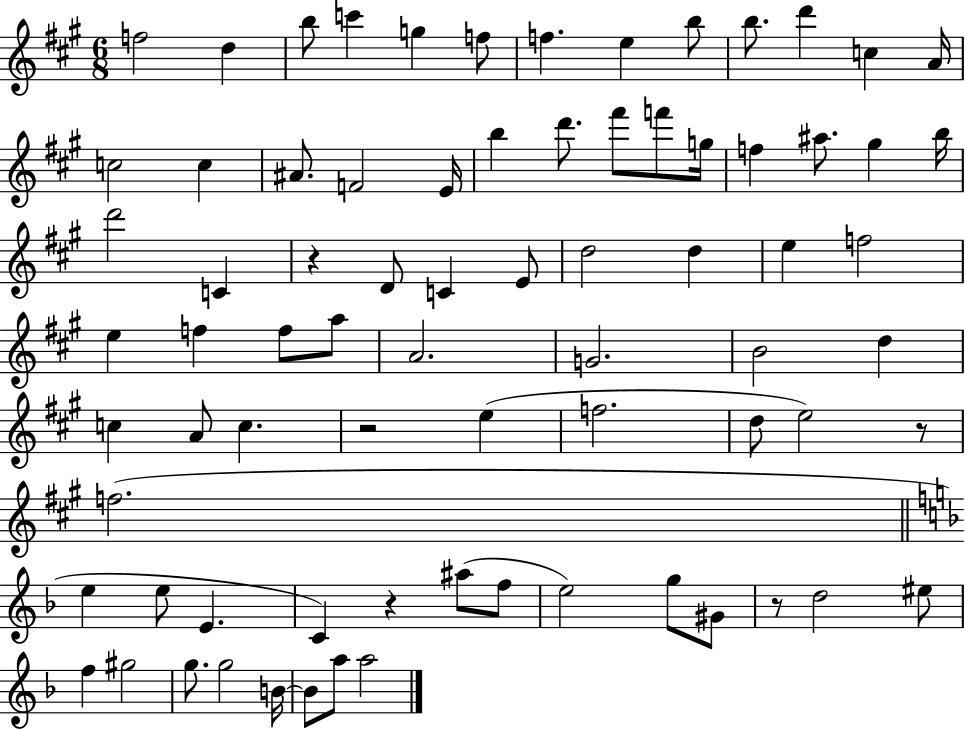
X:1
T:
M:6/8
L:1/8
K:A
=f4 d2 | b =c'2 =g2 =f | =f3 e2 b | b3/2 d'2 =c2 A/2 |
=c4 =c2 | ^A3/2 =F4 E/2 | b2 d'3/2 f' =f' =g/2 | =f2 ^a3/2 g2 b/2 |
d'4 =C2 | z2 D =C2 E | d4 d2 | e2 =f4 |
e2 =f2 =f a | A6 | =G6 | B4 d2 |
=c2 A =c3 | z4 (e2 | =f6 | d e4) z |
(=f6 ||
K:Dm
e2 e E3 | C2) z2 (^a f | e4) g ^G | z d4 ^e |
f2 ^g4 | g3/2 g4 =B/2- | =B a a4 |]